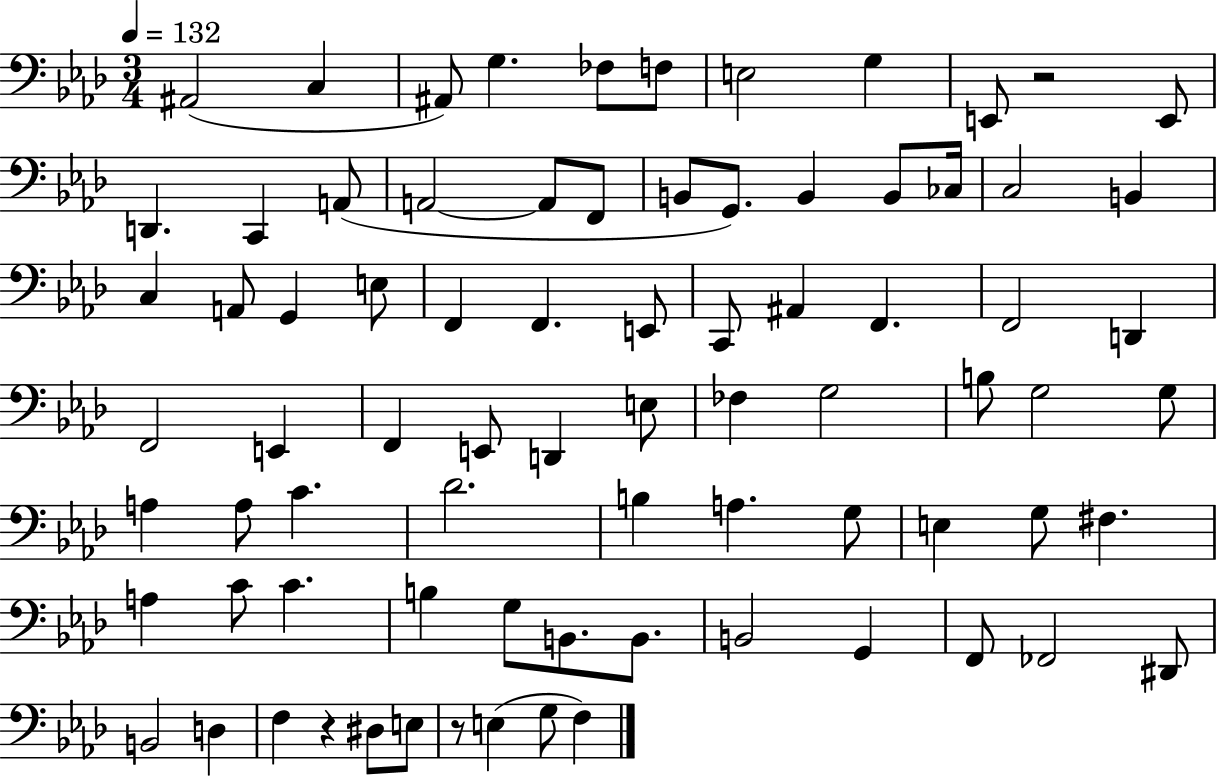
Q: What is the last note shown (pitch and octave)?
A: F3